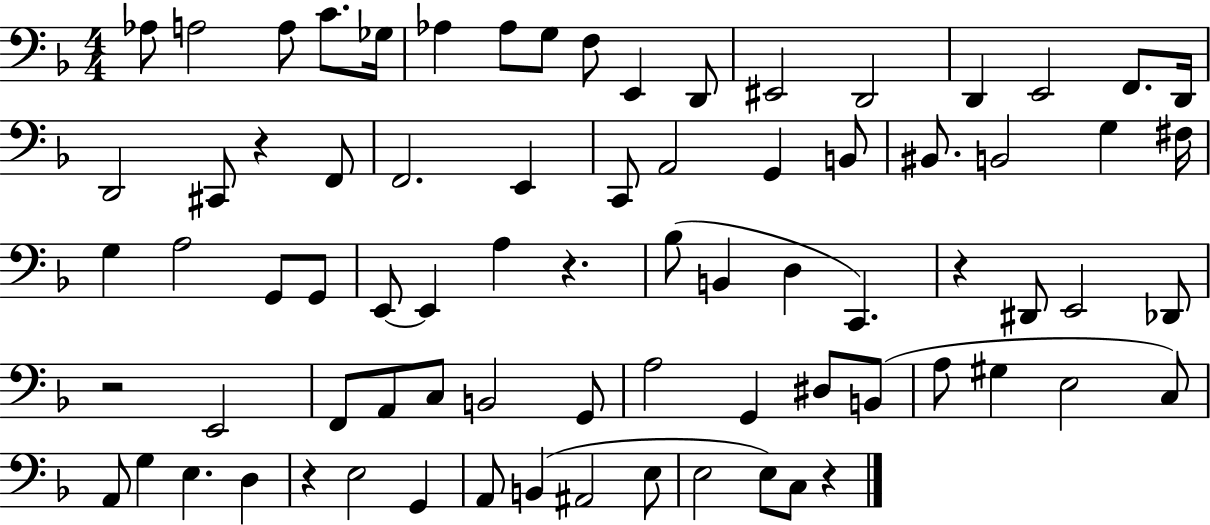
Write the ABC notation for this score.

X:1
T:
M:4/4
L:1/8
K:F clef=bass
_A, =A,4 =A, C3/2 _G,/2 | _A,2 _A, G, F, E,,2 D,, | ^E,,4 D,,4 | D,,2 E,,4 F,,3/2 D,,/2 |
D,,4 ^C,, z2 F,, | F,,6 E,,2 | C,, A,,4 G,,2 =B,, | ^B,,3/2 =B,,4 G,2 ^F,/2 |
G,2 A,4 G,, G,, | E,,- E,,2 A,2 z3 | (B, =B,,2 D,2 C,,3) | z2 ^D,, E,,4 _D,, |
z4 E,,4 | F,, A,, C, =B,,4 G,, | A,4 G,,2 ^D, (=B,, | A, ^G,2 E,4 C,) |
A,, G,2 E,3 D,2 | z2 E,4 G,,2 | A,, (=B,,2 ^A,,4 E, | E,4 E,) C, z2 |]